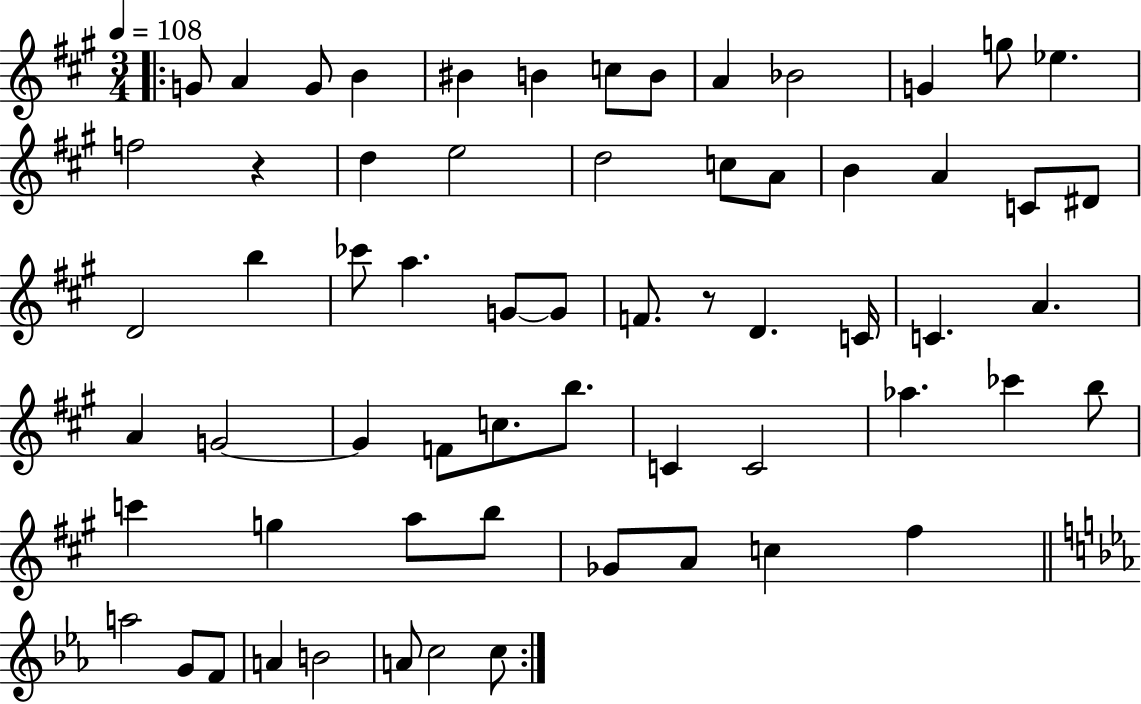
G4/e A4/q G4/e B4/q B#4/q B4/q C5/e B4/e A4/q Bb4/h G4/q G5/e Eb5/q. F5/h R/q D5/q E5/h D5/h C5/e A4/e B4/q A4/q C4/e D#4/e D4/h B5/q Cb6/e A5/q. G4/e G4/e F4/e. R/e D4/q. C4/s C4/q. A4/q. A4/q G4/h G4/q F4/e C5/e. B5/e. C4/q C4/h Ab5/q. Cb6/q B5/e C6/q G5/q A5/e B5/e Gb4/e A4/e C5/q F#5/q A5/h G4/e F4/e A4/q B4/h A4/e C5/h C5/e